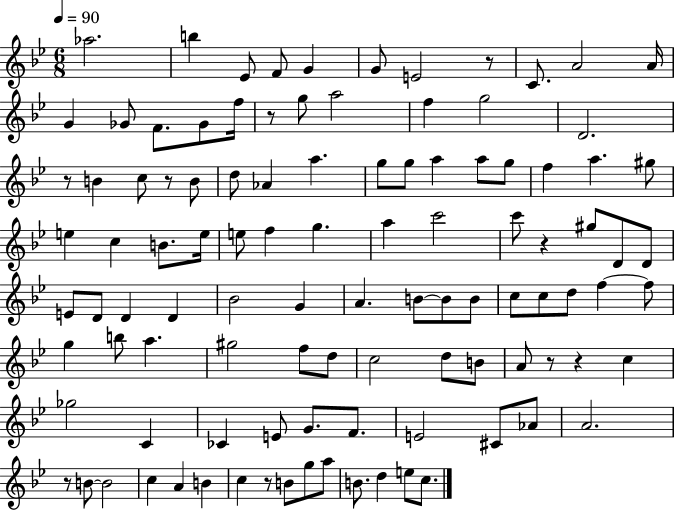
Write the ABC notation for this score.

X:1
T:
M:6/8
L:1/8
Q:1/4=90
K:Bb
_a6 | =b2 E F G2 | G =E4 z | C3/2 A4 A/2 |
G2 _G F3/2 _G f/2 | z g a4 | f2 g4 | D6 |
z =B2 c z =B | d _A2 =a3 | g g a2 a g | f2 a3 ^g |
=e2 c2 =B3/2 =e/2 | =e f2 g3 | a2 c'4 | c' z2 ^g D D |
=E D D2 D2 | B4 G2 | A3 =B- =B =B | c c d f2- f |
g2 =b a3 | ^g4 f d | c4 d =B | A z z2 c2 |
_g4 C2 | _C2 =E G3/2 F3/2 | =E4 ^C _A | A6 |
z =B- =B4 | c2 A2 =B2 | c2 z =B g a | =B3/2 d2 =e c3/2 |]